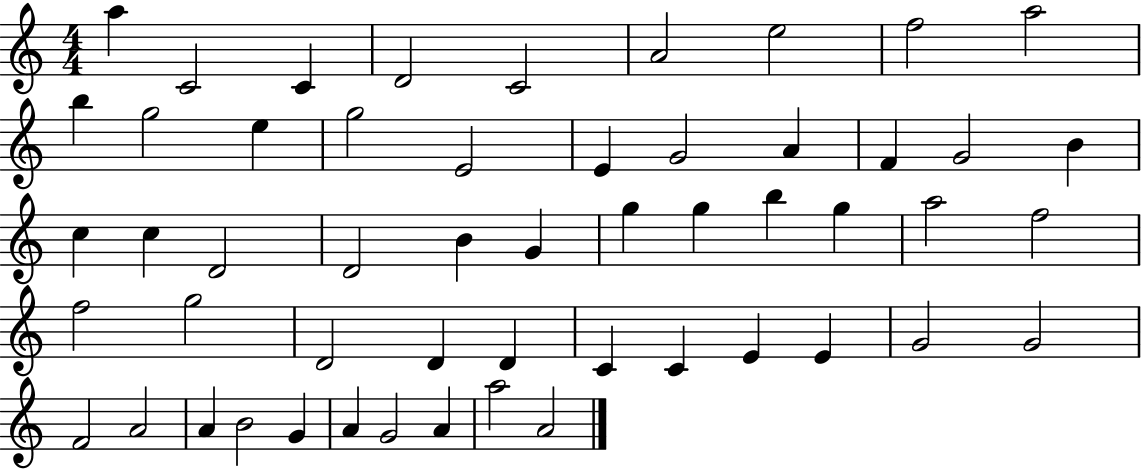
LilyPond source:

{
  \clef treble
  \numericTimeSignature
  \time 4/4
  \key c \major
  a''4 c'2 c'4 | d'2 c'2 | a'2 e''2 | f''2 a''2 | \break b''4 g''2 e''4 | g''2 e'2 | e'4 g'2 a'4 | f'4 g'2 b'4 | \break c''4 c''4 d'2 | d'2 b'4 g'4 | g''4 g''4 b''4 g''4 | a''2 f''2 | \break f''2 g''2 | d'2 d'4 d'4 | c'4 c'4 e'4 e'4 | g'2 g'2 | \break f'2 a'2 | a'4 b'2 g'4 | a'4 g'2 a'4 | a''2 a'2 | \break \bar "|."
}